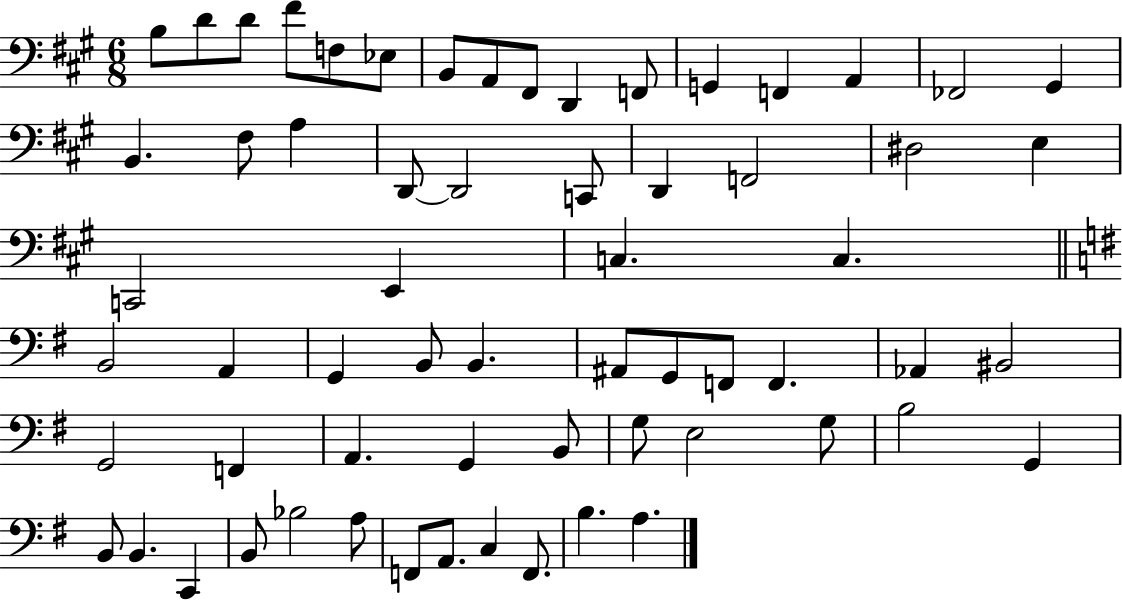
X:1
T:
M:6/8
L:1/8
K:A clef=bass
B, D D F =F, _E, | B,, A,, F,, D,,2 =F,, | =G,,2 =F,,2 A,,2 | _F,,4 G,,2 |
B,,3 F, A,2 | D,,- D,,4 =C,, | D,,2 =F,,4 | ^D,4 E,2 |
=C,,4 E,,2 | =C,3 =C,3 ||
K:Em clef=bass
B,,4 A,,2 | G,,2 B,, B,,3 | ^A,, G,, =F,, =F,,3 | _A,,2 ^B,,4 |
G,,4 =F,,2 | A,,3 G,,2 B,, | G, E,4 G, | B,4 G,,2 |
B,, B,,3 C,,2 | B,, _B,4 A, | =F,, A,,3/2 C,2 =F,,3/2 | B,3 A,3 |]